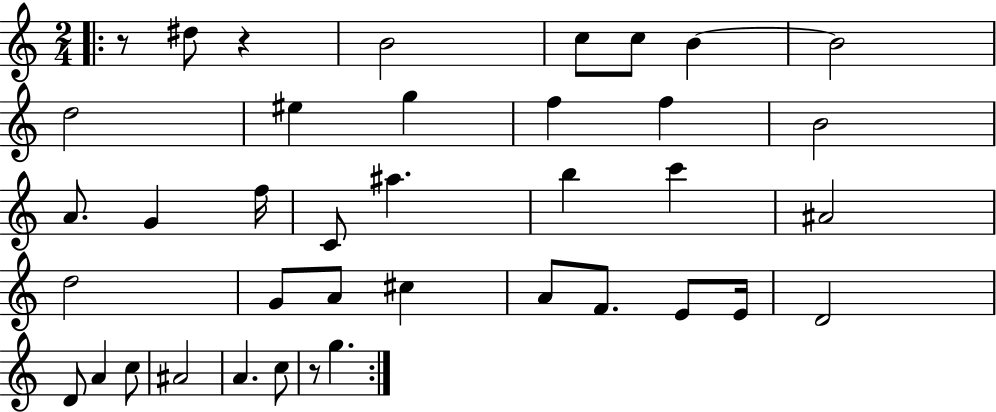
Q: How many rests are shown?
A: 3